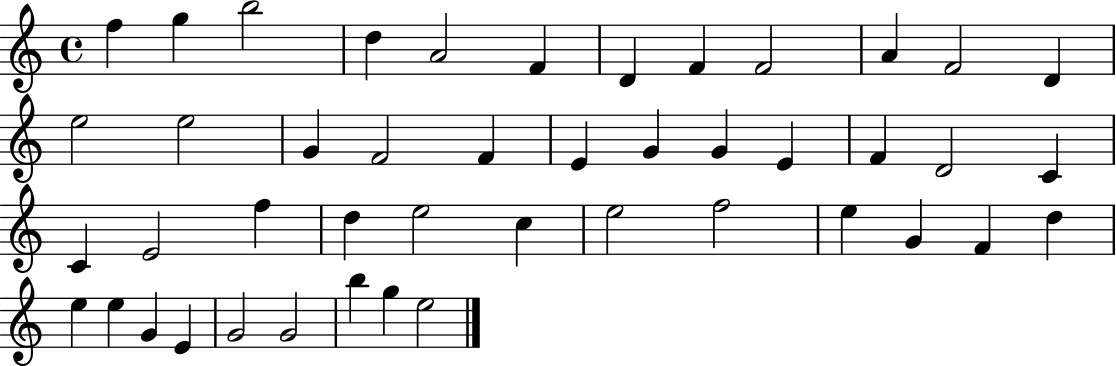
{
  \clef treble
  \time 4/4
  \defaultTimeSignature
  \key c \major
  f''4 g''4 b''2 | d''4 a'2 f'4 | d'4 f'4 f'2 | a'4 f'2 d'4 | \break e''2 e''2 | g'4 f'2 f'4 | e'4 g'4 g'4 e'4 | f'4 d'2 c'4 | \break c'4 e'2 f''4 | d''4 e''2 c''4 | e''2 f''2 | e''4 g'4 f'4 d''4 | \break e''4 e''4 g'4 e'4 | g'2 g'2 | b''4 g''4 e''2 | \bar "|."
}